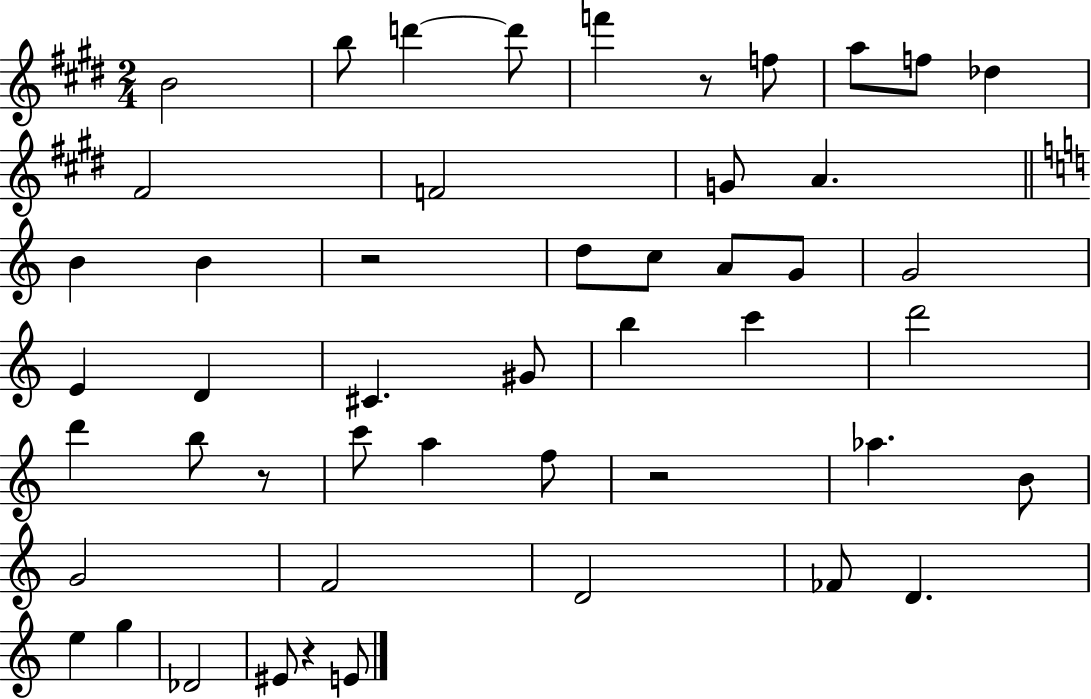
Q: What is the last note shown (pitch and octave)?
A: E4